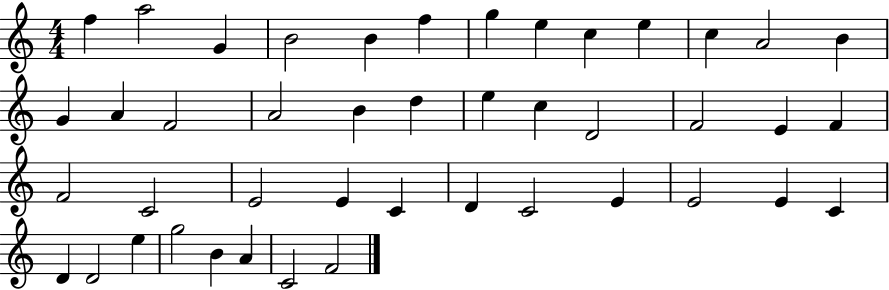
{
  \clef treble
  \numericTimeSignature
  \time 4/4
  \key c \major
  f''4 a''2 g'4 | b'2 b'4 f''4 | g''4 e''4 c''4 e''4 | c''4 a'2 b'4 | \break g'4 a'4 f'2 | a'2 b'4 d''4 | e''4 c''4 d'2 | f'2 e'4 f'4 | \break f'2 c'2 | e'2 e'4 c'4 | d'4 c'2 e'4 | e'2 e'4 c'4 | \break d'4 d'2 e''4 | g''2 b'4 a'4 | c'2 f'2 | \bar "|."
}